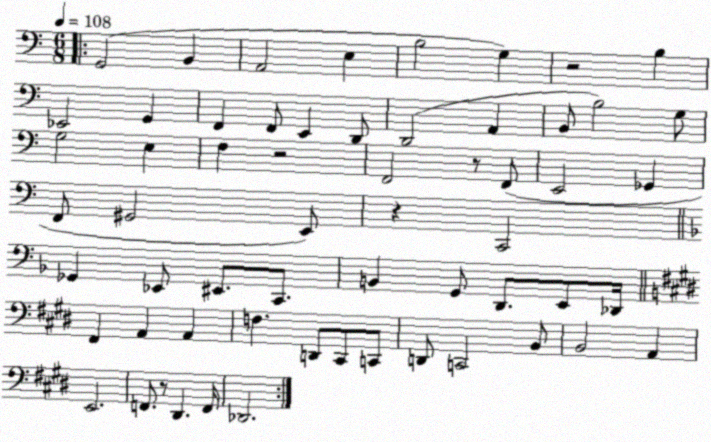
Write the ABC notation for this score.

X:1
T:
M:6/8
L:1/8
Q:1/4=108
K:C clef=bass
|: (G,,4 B,,2 | A,,4 E,2 | B,4 G,2) | z4 B,2 |
_E,,4 G,,2 | F,,2 F,, E,,2 D,, | (D,,4 A,,2 | B,, B,4) G, |
G,4 E,2 | F,2 z4 | F,,4 z (F,, | E,,4 _G,,2 |
F,, ^G,,4 E,,) | z2 C,,4 ||
K:F clef=bass
_G,,2 _E,, ^E,,3/2 C,,3/2 | =B,,2 G,, D,,3/2 E,, _D,,/2 ||
K:E clef=bass
F,,2 A,,2 A,,2 | =F,3 =D,, C,, =C,, | =D,, =C,,4 B,, | B,,4 A,,2 |
E,,6 | =F,,3/2 z D,,3 =F,,/2 | _D,,6 :|